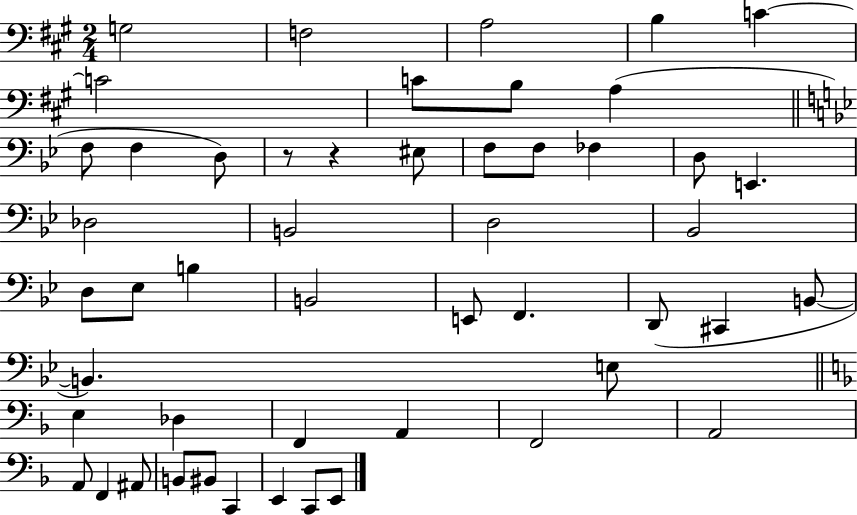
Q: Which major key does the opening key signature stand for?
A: A major